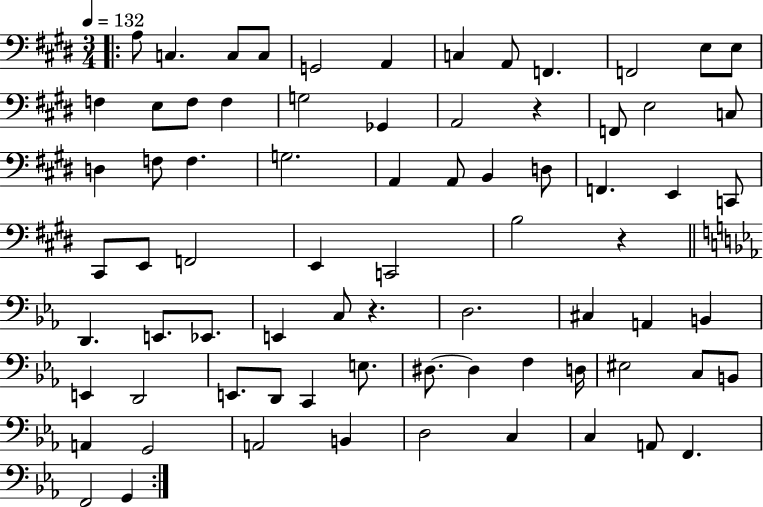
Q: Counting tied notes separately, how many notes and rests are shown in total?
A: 75